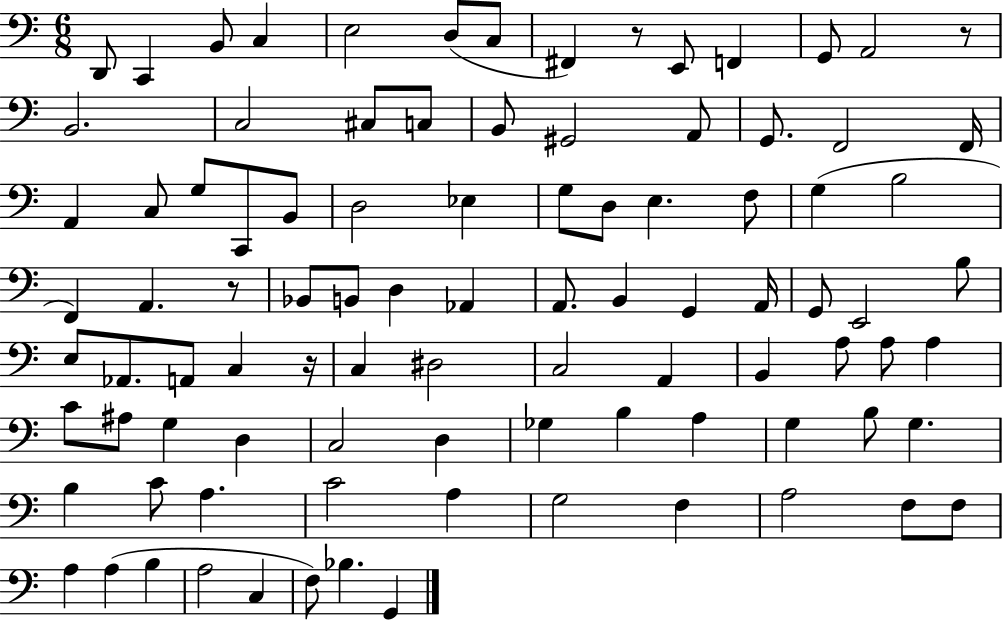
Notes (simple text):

D2/e C2/q B2/e C3/q E3/h D3/e C3/e F#2/q R/e E2/e F2/q G2/e A2/h R/e B2/h. C3/h C#3/e C3/e B2/e G#2/h A2/e G2/e. F2/h F2/s A2/q C3/e G3/e C2/e B2/e D3/h Eb3/q G3/e D3/e E3/q. F3/e G3/q B3/h F2/q A2/q. R/e Bb2/e B2/e D3/q Ab2/q A2/e. B2/q G2/q A2/s G2/e E2/h B3/e E3/e Ab2/e. A2/e C3/q R/s C3/q D#3/h C3/h A2/q B2/q A3/e A3/e A3/q C4/e A#3/e G3/q D3/q C3/h D3/q Gb3/q B3/q A3/q G3/q B3/e G3/q. B3/q C4/e A3/q. C4/h A3/q G3/h F3/q A3/h F3/e F3/e A3/q A3/q B3/q A3/h C3/q F3/e Bb3/q. G2/q